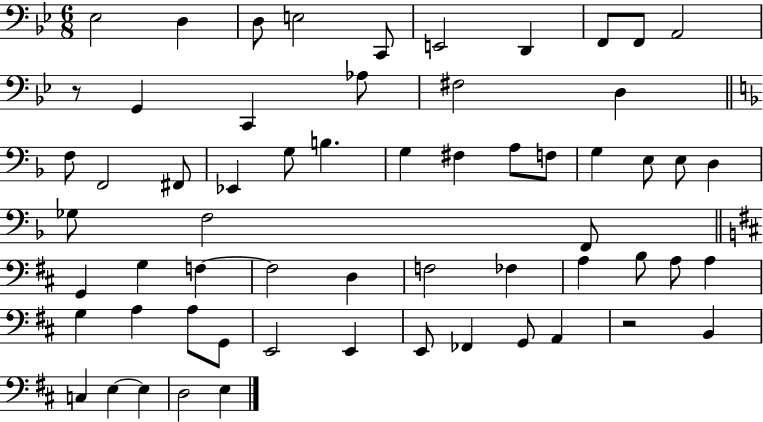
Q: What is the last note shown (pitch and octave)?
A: E3